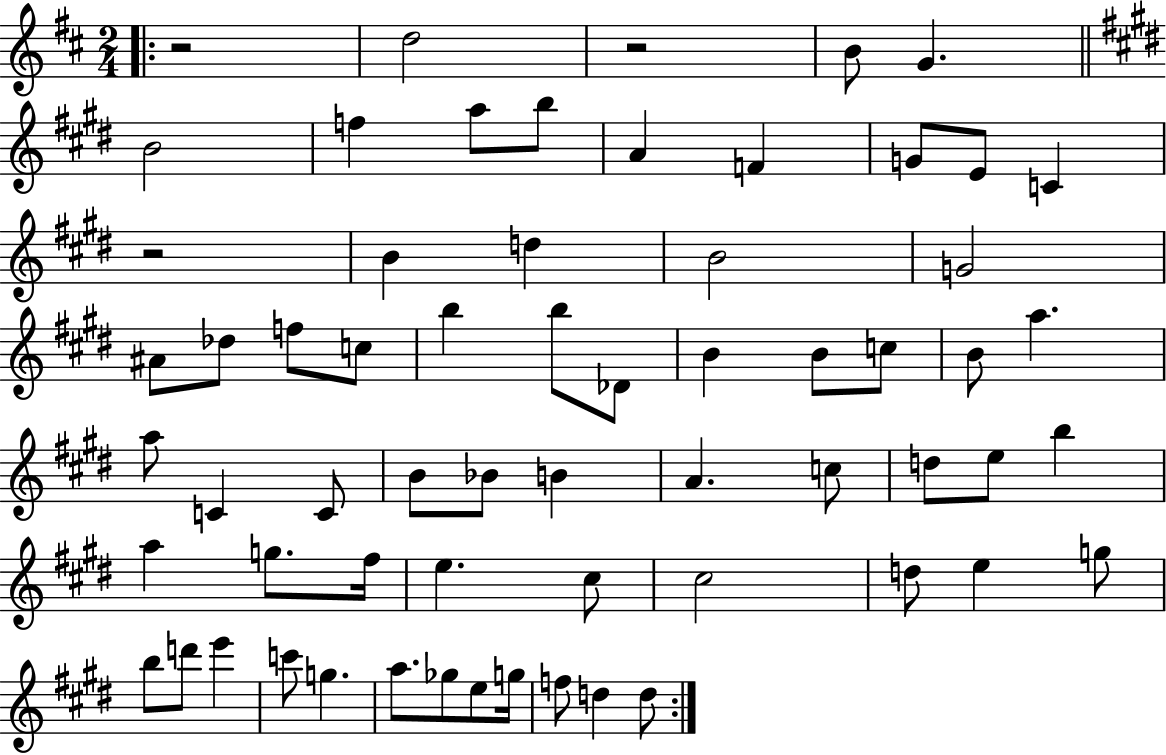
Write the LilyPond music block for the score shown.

{
  \clef treble
  \numericTimeSignature
  \time 2/4
  \key d \major
  \repeat volta 2 { \bar ".|:" r2 | d''2 | r2 | b'8 g'4. | \break \bar "||" \break \key e \major b'2 | f''4 a''8 b''8 | a'4 f'4 | g'8 e'8 c'4 | \break r2 | b'4 d''4 | b'2 | g'2 | \break ais'8 des''8 f''8 c''8 | b''4 b''8 des'8 | b'4 b'8 c''8 | b'8 a''4. | \break a''8 c'4 c'8 | b'8 bes'8 b'4 | a'4. c''8 | d''8 e''8 b''4 | \break a''4 g''8. fis''16 | e''4. cis''8 | cis''2 | d''8 e''4 g''8 | \break b''8 d'''8 e'''4 | c'''8 g''4. | a''8. ges''8 e''8 g''16 | f''8 d''4 d''8 | \break }
}